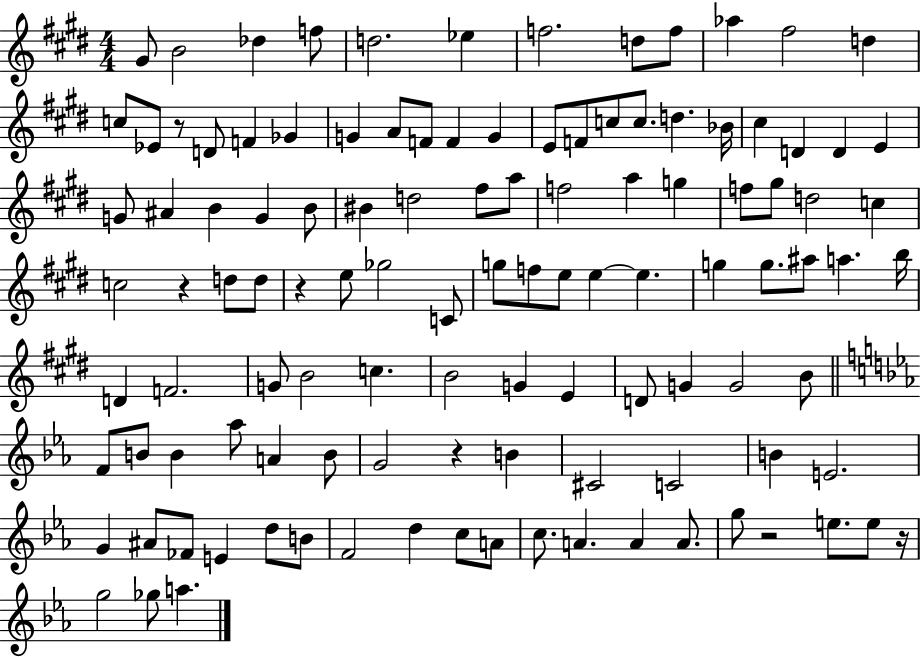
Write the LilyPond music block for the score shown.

{
  \clef treble
  \numericTimeSignature
  \time 4/4
  \key e \major
  gis'8 b'2 des''4 f''8 | d''2. ees''4 | f''2. d''8 f''8 | aes''4 fis''2 d''4 | \break c''8 ees'8 r8 d'8 f'4 ges'4 | g'4 a'8 f'8 f'4 g'4 | e'8 f'8 c''8 c''8. d''4. bes'16 | cis''4 d'4 d'4 e'4 | \break g'8 ais'4 b'4 g'4 b'8 | bis'4 d''2 fis''8 a''8 | f''2 a''4 g''4 | f''8 gis''8 d''2 c''4 | \break c''2 r4 d''8 d''8 | r4 e''8 ges''2 c'8 | g''8 f''8 e''8 e''4~ e''4. | g''4 g''8. ais''8 a''4. b''16 | \break d'4 f'2. | g'8 b'2 c''4. | b'2 g'4 e'4 | d'8 g'4 g'2 b'8 | \break \bar "||" \break \key ees \major f'8 b'8 b'4 aes''8 a'4 b'8 | g'2 r4 b'4 | cis'2 c'2 | b'4 e'2. | \break g'4 ais'8 fes'8 e'4 d''8 b'8 | f'2 d''4 c''8 a'8 | c''8. a'4. a'4 a'8. | g''8 r2 e''8. e''8 r16 | \break g''2 ges''8 a''4. | \bar "|."
}